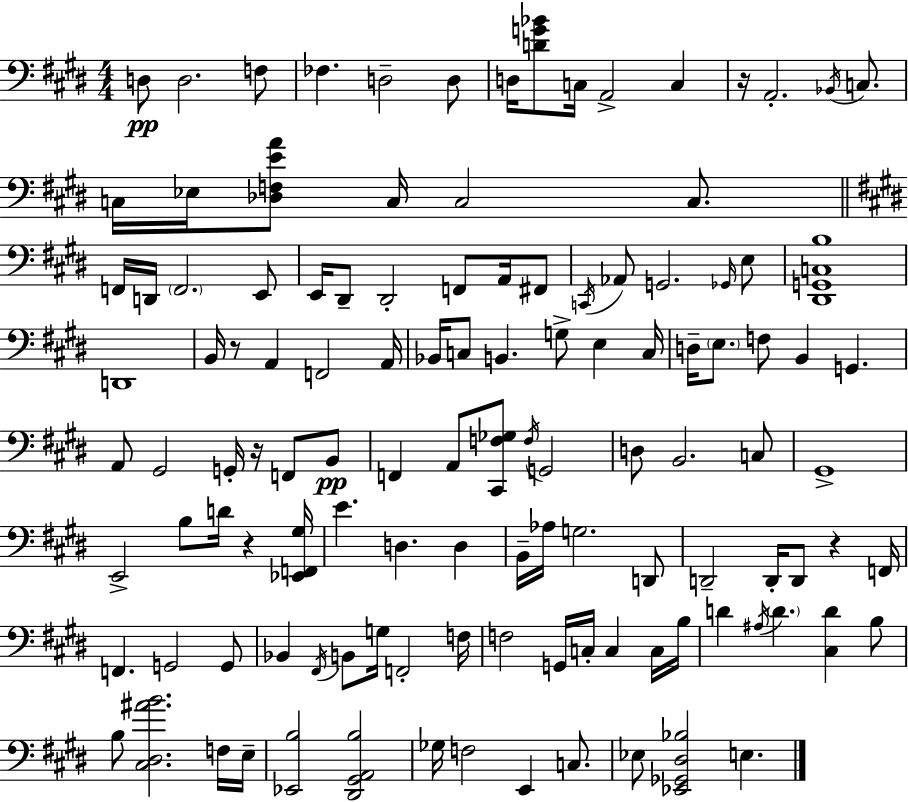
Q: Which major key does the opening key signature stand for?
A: E major